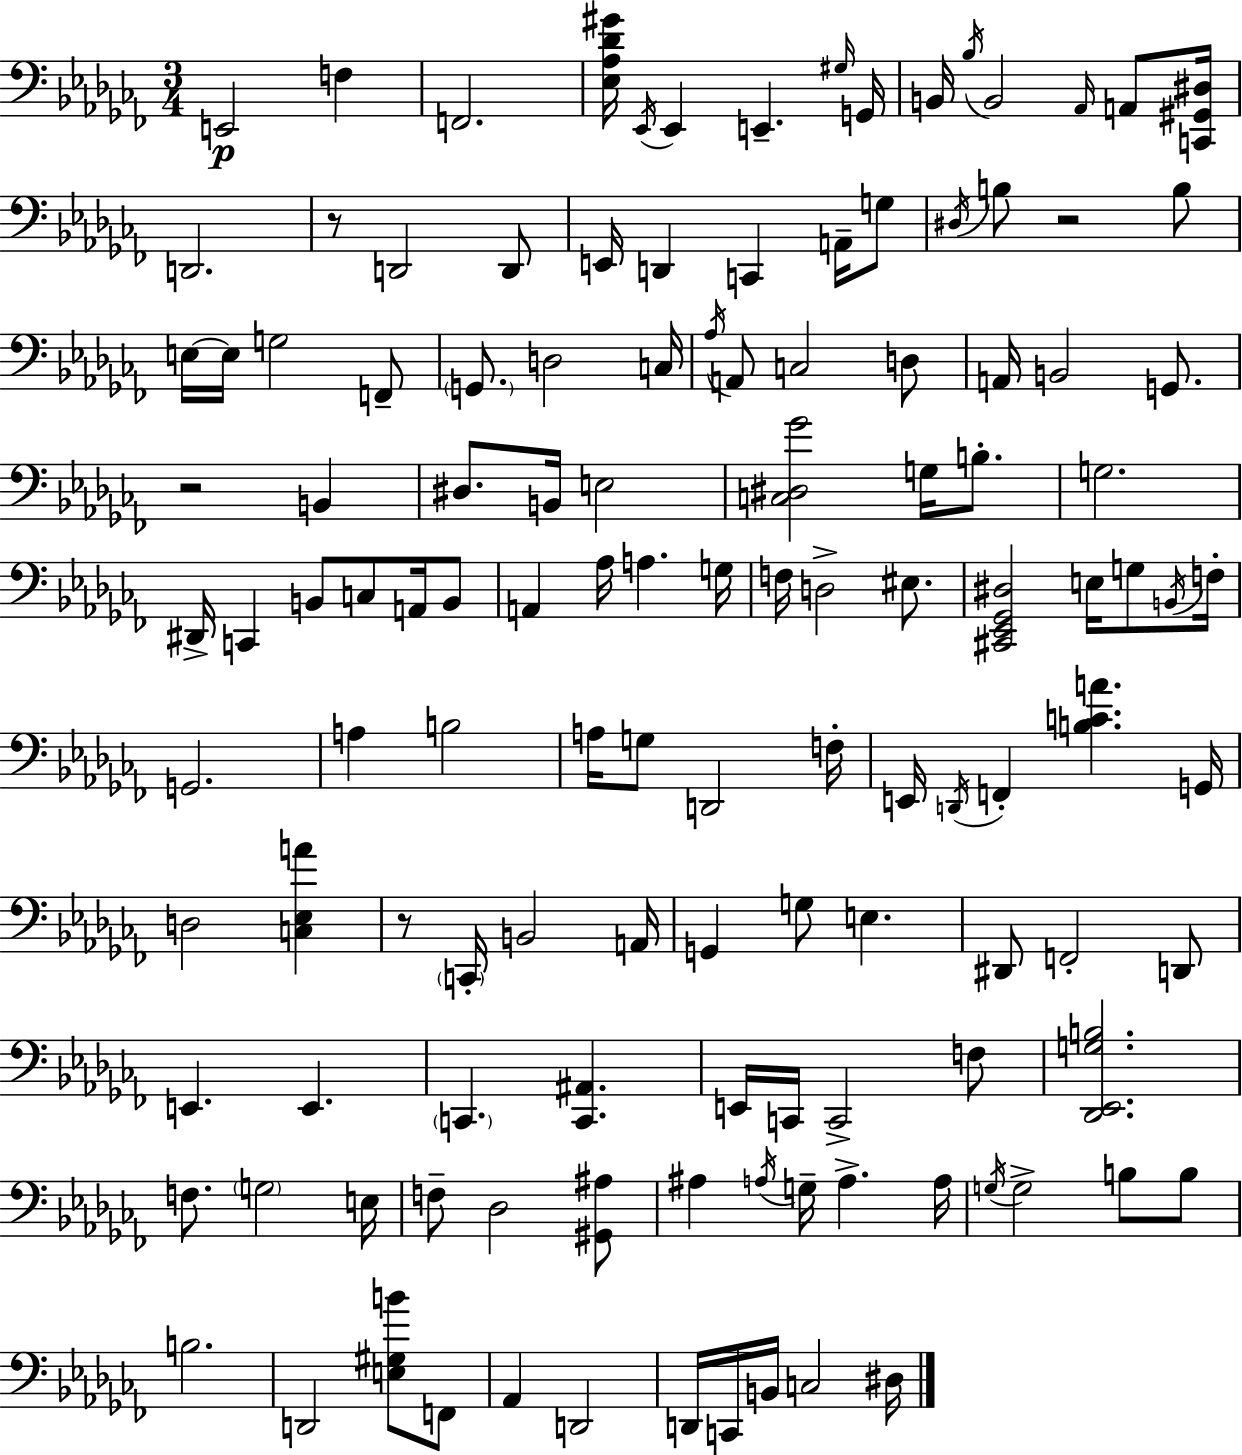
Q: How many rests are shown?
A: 4